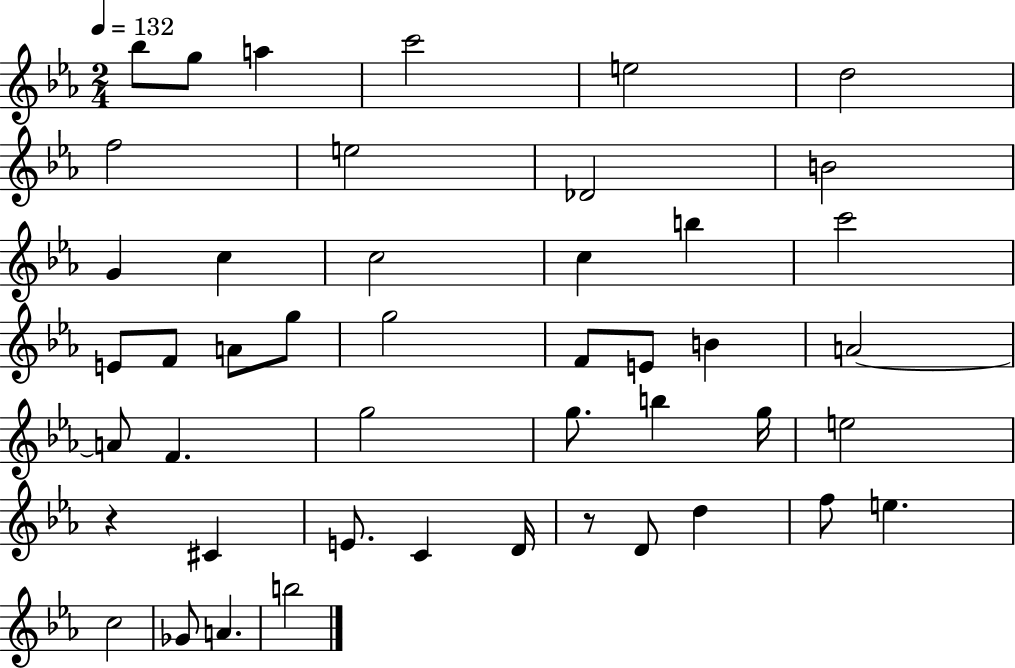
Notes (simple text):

Bb5/e G5/e A5/q C6/h E5/h D5/h F5/h E5/h Db4/h B4/h G4/q C5/q C5/h C5/q B5/q C6/h E4/e F4/e A4/e G5/e G5/h F4/e E4/e B4/q A4/h A4/e F4/q. G5/h G5/e. B5/q G5/s E5/h R/q C#4/q E4/e. C4/q D4/s R/e D4/e D5/q F5/e E5/q. C5/h Gb4/e A4/q. B5/h